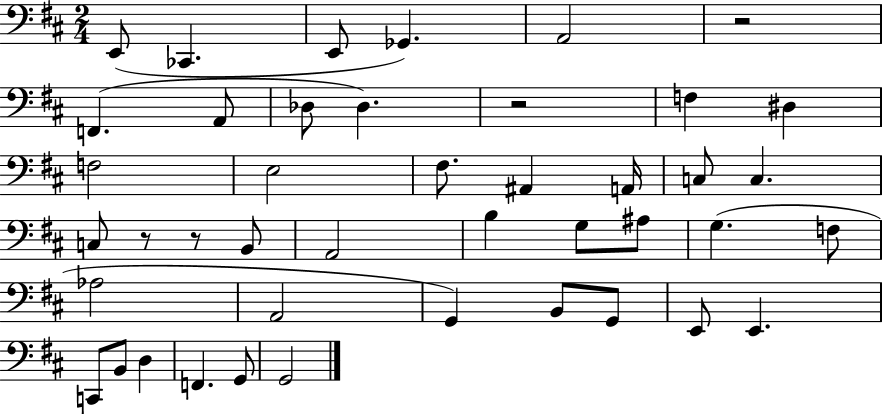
E2/e Cb2/q. E2/e Gb2/q. A2/h R/h F2/q. A2/e Db3/e Db3/q. R/h F3/q D#3/q F3/h E3/h F#3/e. A#2/q A2/s C3/e C3/q. C3/e R/e R/e B2/e A2/h B3/q G3/e A#3/e G3/q. F3/e Ab3/h A2/h G2/q B2/e G2/e E2/e E2/q. C2/e B2/e D3/q F2/q. G2/e G2/h